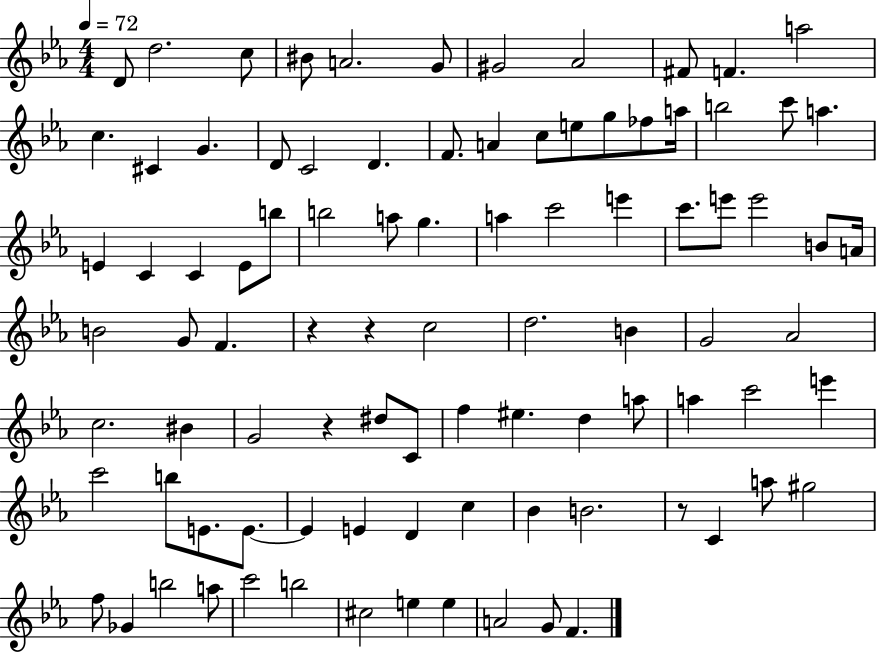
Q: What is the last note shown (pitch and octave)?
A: F4